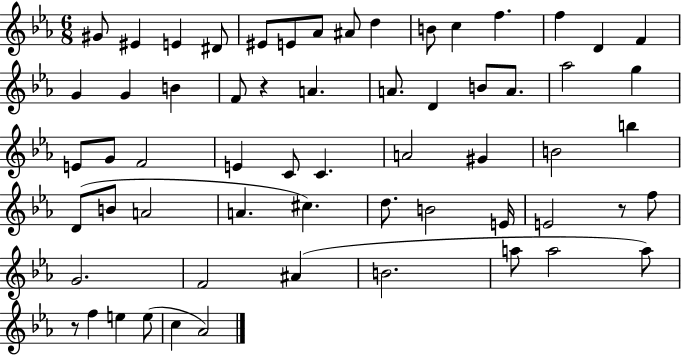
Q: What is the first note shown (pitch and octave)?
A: G#4